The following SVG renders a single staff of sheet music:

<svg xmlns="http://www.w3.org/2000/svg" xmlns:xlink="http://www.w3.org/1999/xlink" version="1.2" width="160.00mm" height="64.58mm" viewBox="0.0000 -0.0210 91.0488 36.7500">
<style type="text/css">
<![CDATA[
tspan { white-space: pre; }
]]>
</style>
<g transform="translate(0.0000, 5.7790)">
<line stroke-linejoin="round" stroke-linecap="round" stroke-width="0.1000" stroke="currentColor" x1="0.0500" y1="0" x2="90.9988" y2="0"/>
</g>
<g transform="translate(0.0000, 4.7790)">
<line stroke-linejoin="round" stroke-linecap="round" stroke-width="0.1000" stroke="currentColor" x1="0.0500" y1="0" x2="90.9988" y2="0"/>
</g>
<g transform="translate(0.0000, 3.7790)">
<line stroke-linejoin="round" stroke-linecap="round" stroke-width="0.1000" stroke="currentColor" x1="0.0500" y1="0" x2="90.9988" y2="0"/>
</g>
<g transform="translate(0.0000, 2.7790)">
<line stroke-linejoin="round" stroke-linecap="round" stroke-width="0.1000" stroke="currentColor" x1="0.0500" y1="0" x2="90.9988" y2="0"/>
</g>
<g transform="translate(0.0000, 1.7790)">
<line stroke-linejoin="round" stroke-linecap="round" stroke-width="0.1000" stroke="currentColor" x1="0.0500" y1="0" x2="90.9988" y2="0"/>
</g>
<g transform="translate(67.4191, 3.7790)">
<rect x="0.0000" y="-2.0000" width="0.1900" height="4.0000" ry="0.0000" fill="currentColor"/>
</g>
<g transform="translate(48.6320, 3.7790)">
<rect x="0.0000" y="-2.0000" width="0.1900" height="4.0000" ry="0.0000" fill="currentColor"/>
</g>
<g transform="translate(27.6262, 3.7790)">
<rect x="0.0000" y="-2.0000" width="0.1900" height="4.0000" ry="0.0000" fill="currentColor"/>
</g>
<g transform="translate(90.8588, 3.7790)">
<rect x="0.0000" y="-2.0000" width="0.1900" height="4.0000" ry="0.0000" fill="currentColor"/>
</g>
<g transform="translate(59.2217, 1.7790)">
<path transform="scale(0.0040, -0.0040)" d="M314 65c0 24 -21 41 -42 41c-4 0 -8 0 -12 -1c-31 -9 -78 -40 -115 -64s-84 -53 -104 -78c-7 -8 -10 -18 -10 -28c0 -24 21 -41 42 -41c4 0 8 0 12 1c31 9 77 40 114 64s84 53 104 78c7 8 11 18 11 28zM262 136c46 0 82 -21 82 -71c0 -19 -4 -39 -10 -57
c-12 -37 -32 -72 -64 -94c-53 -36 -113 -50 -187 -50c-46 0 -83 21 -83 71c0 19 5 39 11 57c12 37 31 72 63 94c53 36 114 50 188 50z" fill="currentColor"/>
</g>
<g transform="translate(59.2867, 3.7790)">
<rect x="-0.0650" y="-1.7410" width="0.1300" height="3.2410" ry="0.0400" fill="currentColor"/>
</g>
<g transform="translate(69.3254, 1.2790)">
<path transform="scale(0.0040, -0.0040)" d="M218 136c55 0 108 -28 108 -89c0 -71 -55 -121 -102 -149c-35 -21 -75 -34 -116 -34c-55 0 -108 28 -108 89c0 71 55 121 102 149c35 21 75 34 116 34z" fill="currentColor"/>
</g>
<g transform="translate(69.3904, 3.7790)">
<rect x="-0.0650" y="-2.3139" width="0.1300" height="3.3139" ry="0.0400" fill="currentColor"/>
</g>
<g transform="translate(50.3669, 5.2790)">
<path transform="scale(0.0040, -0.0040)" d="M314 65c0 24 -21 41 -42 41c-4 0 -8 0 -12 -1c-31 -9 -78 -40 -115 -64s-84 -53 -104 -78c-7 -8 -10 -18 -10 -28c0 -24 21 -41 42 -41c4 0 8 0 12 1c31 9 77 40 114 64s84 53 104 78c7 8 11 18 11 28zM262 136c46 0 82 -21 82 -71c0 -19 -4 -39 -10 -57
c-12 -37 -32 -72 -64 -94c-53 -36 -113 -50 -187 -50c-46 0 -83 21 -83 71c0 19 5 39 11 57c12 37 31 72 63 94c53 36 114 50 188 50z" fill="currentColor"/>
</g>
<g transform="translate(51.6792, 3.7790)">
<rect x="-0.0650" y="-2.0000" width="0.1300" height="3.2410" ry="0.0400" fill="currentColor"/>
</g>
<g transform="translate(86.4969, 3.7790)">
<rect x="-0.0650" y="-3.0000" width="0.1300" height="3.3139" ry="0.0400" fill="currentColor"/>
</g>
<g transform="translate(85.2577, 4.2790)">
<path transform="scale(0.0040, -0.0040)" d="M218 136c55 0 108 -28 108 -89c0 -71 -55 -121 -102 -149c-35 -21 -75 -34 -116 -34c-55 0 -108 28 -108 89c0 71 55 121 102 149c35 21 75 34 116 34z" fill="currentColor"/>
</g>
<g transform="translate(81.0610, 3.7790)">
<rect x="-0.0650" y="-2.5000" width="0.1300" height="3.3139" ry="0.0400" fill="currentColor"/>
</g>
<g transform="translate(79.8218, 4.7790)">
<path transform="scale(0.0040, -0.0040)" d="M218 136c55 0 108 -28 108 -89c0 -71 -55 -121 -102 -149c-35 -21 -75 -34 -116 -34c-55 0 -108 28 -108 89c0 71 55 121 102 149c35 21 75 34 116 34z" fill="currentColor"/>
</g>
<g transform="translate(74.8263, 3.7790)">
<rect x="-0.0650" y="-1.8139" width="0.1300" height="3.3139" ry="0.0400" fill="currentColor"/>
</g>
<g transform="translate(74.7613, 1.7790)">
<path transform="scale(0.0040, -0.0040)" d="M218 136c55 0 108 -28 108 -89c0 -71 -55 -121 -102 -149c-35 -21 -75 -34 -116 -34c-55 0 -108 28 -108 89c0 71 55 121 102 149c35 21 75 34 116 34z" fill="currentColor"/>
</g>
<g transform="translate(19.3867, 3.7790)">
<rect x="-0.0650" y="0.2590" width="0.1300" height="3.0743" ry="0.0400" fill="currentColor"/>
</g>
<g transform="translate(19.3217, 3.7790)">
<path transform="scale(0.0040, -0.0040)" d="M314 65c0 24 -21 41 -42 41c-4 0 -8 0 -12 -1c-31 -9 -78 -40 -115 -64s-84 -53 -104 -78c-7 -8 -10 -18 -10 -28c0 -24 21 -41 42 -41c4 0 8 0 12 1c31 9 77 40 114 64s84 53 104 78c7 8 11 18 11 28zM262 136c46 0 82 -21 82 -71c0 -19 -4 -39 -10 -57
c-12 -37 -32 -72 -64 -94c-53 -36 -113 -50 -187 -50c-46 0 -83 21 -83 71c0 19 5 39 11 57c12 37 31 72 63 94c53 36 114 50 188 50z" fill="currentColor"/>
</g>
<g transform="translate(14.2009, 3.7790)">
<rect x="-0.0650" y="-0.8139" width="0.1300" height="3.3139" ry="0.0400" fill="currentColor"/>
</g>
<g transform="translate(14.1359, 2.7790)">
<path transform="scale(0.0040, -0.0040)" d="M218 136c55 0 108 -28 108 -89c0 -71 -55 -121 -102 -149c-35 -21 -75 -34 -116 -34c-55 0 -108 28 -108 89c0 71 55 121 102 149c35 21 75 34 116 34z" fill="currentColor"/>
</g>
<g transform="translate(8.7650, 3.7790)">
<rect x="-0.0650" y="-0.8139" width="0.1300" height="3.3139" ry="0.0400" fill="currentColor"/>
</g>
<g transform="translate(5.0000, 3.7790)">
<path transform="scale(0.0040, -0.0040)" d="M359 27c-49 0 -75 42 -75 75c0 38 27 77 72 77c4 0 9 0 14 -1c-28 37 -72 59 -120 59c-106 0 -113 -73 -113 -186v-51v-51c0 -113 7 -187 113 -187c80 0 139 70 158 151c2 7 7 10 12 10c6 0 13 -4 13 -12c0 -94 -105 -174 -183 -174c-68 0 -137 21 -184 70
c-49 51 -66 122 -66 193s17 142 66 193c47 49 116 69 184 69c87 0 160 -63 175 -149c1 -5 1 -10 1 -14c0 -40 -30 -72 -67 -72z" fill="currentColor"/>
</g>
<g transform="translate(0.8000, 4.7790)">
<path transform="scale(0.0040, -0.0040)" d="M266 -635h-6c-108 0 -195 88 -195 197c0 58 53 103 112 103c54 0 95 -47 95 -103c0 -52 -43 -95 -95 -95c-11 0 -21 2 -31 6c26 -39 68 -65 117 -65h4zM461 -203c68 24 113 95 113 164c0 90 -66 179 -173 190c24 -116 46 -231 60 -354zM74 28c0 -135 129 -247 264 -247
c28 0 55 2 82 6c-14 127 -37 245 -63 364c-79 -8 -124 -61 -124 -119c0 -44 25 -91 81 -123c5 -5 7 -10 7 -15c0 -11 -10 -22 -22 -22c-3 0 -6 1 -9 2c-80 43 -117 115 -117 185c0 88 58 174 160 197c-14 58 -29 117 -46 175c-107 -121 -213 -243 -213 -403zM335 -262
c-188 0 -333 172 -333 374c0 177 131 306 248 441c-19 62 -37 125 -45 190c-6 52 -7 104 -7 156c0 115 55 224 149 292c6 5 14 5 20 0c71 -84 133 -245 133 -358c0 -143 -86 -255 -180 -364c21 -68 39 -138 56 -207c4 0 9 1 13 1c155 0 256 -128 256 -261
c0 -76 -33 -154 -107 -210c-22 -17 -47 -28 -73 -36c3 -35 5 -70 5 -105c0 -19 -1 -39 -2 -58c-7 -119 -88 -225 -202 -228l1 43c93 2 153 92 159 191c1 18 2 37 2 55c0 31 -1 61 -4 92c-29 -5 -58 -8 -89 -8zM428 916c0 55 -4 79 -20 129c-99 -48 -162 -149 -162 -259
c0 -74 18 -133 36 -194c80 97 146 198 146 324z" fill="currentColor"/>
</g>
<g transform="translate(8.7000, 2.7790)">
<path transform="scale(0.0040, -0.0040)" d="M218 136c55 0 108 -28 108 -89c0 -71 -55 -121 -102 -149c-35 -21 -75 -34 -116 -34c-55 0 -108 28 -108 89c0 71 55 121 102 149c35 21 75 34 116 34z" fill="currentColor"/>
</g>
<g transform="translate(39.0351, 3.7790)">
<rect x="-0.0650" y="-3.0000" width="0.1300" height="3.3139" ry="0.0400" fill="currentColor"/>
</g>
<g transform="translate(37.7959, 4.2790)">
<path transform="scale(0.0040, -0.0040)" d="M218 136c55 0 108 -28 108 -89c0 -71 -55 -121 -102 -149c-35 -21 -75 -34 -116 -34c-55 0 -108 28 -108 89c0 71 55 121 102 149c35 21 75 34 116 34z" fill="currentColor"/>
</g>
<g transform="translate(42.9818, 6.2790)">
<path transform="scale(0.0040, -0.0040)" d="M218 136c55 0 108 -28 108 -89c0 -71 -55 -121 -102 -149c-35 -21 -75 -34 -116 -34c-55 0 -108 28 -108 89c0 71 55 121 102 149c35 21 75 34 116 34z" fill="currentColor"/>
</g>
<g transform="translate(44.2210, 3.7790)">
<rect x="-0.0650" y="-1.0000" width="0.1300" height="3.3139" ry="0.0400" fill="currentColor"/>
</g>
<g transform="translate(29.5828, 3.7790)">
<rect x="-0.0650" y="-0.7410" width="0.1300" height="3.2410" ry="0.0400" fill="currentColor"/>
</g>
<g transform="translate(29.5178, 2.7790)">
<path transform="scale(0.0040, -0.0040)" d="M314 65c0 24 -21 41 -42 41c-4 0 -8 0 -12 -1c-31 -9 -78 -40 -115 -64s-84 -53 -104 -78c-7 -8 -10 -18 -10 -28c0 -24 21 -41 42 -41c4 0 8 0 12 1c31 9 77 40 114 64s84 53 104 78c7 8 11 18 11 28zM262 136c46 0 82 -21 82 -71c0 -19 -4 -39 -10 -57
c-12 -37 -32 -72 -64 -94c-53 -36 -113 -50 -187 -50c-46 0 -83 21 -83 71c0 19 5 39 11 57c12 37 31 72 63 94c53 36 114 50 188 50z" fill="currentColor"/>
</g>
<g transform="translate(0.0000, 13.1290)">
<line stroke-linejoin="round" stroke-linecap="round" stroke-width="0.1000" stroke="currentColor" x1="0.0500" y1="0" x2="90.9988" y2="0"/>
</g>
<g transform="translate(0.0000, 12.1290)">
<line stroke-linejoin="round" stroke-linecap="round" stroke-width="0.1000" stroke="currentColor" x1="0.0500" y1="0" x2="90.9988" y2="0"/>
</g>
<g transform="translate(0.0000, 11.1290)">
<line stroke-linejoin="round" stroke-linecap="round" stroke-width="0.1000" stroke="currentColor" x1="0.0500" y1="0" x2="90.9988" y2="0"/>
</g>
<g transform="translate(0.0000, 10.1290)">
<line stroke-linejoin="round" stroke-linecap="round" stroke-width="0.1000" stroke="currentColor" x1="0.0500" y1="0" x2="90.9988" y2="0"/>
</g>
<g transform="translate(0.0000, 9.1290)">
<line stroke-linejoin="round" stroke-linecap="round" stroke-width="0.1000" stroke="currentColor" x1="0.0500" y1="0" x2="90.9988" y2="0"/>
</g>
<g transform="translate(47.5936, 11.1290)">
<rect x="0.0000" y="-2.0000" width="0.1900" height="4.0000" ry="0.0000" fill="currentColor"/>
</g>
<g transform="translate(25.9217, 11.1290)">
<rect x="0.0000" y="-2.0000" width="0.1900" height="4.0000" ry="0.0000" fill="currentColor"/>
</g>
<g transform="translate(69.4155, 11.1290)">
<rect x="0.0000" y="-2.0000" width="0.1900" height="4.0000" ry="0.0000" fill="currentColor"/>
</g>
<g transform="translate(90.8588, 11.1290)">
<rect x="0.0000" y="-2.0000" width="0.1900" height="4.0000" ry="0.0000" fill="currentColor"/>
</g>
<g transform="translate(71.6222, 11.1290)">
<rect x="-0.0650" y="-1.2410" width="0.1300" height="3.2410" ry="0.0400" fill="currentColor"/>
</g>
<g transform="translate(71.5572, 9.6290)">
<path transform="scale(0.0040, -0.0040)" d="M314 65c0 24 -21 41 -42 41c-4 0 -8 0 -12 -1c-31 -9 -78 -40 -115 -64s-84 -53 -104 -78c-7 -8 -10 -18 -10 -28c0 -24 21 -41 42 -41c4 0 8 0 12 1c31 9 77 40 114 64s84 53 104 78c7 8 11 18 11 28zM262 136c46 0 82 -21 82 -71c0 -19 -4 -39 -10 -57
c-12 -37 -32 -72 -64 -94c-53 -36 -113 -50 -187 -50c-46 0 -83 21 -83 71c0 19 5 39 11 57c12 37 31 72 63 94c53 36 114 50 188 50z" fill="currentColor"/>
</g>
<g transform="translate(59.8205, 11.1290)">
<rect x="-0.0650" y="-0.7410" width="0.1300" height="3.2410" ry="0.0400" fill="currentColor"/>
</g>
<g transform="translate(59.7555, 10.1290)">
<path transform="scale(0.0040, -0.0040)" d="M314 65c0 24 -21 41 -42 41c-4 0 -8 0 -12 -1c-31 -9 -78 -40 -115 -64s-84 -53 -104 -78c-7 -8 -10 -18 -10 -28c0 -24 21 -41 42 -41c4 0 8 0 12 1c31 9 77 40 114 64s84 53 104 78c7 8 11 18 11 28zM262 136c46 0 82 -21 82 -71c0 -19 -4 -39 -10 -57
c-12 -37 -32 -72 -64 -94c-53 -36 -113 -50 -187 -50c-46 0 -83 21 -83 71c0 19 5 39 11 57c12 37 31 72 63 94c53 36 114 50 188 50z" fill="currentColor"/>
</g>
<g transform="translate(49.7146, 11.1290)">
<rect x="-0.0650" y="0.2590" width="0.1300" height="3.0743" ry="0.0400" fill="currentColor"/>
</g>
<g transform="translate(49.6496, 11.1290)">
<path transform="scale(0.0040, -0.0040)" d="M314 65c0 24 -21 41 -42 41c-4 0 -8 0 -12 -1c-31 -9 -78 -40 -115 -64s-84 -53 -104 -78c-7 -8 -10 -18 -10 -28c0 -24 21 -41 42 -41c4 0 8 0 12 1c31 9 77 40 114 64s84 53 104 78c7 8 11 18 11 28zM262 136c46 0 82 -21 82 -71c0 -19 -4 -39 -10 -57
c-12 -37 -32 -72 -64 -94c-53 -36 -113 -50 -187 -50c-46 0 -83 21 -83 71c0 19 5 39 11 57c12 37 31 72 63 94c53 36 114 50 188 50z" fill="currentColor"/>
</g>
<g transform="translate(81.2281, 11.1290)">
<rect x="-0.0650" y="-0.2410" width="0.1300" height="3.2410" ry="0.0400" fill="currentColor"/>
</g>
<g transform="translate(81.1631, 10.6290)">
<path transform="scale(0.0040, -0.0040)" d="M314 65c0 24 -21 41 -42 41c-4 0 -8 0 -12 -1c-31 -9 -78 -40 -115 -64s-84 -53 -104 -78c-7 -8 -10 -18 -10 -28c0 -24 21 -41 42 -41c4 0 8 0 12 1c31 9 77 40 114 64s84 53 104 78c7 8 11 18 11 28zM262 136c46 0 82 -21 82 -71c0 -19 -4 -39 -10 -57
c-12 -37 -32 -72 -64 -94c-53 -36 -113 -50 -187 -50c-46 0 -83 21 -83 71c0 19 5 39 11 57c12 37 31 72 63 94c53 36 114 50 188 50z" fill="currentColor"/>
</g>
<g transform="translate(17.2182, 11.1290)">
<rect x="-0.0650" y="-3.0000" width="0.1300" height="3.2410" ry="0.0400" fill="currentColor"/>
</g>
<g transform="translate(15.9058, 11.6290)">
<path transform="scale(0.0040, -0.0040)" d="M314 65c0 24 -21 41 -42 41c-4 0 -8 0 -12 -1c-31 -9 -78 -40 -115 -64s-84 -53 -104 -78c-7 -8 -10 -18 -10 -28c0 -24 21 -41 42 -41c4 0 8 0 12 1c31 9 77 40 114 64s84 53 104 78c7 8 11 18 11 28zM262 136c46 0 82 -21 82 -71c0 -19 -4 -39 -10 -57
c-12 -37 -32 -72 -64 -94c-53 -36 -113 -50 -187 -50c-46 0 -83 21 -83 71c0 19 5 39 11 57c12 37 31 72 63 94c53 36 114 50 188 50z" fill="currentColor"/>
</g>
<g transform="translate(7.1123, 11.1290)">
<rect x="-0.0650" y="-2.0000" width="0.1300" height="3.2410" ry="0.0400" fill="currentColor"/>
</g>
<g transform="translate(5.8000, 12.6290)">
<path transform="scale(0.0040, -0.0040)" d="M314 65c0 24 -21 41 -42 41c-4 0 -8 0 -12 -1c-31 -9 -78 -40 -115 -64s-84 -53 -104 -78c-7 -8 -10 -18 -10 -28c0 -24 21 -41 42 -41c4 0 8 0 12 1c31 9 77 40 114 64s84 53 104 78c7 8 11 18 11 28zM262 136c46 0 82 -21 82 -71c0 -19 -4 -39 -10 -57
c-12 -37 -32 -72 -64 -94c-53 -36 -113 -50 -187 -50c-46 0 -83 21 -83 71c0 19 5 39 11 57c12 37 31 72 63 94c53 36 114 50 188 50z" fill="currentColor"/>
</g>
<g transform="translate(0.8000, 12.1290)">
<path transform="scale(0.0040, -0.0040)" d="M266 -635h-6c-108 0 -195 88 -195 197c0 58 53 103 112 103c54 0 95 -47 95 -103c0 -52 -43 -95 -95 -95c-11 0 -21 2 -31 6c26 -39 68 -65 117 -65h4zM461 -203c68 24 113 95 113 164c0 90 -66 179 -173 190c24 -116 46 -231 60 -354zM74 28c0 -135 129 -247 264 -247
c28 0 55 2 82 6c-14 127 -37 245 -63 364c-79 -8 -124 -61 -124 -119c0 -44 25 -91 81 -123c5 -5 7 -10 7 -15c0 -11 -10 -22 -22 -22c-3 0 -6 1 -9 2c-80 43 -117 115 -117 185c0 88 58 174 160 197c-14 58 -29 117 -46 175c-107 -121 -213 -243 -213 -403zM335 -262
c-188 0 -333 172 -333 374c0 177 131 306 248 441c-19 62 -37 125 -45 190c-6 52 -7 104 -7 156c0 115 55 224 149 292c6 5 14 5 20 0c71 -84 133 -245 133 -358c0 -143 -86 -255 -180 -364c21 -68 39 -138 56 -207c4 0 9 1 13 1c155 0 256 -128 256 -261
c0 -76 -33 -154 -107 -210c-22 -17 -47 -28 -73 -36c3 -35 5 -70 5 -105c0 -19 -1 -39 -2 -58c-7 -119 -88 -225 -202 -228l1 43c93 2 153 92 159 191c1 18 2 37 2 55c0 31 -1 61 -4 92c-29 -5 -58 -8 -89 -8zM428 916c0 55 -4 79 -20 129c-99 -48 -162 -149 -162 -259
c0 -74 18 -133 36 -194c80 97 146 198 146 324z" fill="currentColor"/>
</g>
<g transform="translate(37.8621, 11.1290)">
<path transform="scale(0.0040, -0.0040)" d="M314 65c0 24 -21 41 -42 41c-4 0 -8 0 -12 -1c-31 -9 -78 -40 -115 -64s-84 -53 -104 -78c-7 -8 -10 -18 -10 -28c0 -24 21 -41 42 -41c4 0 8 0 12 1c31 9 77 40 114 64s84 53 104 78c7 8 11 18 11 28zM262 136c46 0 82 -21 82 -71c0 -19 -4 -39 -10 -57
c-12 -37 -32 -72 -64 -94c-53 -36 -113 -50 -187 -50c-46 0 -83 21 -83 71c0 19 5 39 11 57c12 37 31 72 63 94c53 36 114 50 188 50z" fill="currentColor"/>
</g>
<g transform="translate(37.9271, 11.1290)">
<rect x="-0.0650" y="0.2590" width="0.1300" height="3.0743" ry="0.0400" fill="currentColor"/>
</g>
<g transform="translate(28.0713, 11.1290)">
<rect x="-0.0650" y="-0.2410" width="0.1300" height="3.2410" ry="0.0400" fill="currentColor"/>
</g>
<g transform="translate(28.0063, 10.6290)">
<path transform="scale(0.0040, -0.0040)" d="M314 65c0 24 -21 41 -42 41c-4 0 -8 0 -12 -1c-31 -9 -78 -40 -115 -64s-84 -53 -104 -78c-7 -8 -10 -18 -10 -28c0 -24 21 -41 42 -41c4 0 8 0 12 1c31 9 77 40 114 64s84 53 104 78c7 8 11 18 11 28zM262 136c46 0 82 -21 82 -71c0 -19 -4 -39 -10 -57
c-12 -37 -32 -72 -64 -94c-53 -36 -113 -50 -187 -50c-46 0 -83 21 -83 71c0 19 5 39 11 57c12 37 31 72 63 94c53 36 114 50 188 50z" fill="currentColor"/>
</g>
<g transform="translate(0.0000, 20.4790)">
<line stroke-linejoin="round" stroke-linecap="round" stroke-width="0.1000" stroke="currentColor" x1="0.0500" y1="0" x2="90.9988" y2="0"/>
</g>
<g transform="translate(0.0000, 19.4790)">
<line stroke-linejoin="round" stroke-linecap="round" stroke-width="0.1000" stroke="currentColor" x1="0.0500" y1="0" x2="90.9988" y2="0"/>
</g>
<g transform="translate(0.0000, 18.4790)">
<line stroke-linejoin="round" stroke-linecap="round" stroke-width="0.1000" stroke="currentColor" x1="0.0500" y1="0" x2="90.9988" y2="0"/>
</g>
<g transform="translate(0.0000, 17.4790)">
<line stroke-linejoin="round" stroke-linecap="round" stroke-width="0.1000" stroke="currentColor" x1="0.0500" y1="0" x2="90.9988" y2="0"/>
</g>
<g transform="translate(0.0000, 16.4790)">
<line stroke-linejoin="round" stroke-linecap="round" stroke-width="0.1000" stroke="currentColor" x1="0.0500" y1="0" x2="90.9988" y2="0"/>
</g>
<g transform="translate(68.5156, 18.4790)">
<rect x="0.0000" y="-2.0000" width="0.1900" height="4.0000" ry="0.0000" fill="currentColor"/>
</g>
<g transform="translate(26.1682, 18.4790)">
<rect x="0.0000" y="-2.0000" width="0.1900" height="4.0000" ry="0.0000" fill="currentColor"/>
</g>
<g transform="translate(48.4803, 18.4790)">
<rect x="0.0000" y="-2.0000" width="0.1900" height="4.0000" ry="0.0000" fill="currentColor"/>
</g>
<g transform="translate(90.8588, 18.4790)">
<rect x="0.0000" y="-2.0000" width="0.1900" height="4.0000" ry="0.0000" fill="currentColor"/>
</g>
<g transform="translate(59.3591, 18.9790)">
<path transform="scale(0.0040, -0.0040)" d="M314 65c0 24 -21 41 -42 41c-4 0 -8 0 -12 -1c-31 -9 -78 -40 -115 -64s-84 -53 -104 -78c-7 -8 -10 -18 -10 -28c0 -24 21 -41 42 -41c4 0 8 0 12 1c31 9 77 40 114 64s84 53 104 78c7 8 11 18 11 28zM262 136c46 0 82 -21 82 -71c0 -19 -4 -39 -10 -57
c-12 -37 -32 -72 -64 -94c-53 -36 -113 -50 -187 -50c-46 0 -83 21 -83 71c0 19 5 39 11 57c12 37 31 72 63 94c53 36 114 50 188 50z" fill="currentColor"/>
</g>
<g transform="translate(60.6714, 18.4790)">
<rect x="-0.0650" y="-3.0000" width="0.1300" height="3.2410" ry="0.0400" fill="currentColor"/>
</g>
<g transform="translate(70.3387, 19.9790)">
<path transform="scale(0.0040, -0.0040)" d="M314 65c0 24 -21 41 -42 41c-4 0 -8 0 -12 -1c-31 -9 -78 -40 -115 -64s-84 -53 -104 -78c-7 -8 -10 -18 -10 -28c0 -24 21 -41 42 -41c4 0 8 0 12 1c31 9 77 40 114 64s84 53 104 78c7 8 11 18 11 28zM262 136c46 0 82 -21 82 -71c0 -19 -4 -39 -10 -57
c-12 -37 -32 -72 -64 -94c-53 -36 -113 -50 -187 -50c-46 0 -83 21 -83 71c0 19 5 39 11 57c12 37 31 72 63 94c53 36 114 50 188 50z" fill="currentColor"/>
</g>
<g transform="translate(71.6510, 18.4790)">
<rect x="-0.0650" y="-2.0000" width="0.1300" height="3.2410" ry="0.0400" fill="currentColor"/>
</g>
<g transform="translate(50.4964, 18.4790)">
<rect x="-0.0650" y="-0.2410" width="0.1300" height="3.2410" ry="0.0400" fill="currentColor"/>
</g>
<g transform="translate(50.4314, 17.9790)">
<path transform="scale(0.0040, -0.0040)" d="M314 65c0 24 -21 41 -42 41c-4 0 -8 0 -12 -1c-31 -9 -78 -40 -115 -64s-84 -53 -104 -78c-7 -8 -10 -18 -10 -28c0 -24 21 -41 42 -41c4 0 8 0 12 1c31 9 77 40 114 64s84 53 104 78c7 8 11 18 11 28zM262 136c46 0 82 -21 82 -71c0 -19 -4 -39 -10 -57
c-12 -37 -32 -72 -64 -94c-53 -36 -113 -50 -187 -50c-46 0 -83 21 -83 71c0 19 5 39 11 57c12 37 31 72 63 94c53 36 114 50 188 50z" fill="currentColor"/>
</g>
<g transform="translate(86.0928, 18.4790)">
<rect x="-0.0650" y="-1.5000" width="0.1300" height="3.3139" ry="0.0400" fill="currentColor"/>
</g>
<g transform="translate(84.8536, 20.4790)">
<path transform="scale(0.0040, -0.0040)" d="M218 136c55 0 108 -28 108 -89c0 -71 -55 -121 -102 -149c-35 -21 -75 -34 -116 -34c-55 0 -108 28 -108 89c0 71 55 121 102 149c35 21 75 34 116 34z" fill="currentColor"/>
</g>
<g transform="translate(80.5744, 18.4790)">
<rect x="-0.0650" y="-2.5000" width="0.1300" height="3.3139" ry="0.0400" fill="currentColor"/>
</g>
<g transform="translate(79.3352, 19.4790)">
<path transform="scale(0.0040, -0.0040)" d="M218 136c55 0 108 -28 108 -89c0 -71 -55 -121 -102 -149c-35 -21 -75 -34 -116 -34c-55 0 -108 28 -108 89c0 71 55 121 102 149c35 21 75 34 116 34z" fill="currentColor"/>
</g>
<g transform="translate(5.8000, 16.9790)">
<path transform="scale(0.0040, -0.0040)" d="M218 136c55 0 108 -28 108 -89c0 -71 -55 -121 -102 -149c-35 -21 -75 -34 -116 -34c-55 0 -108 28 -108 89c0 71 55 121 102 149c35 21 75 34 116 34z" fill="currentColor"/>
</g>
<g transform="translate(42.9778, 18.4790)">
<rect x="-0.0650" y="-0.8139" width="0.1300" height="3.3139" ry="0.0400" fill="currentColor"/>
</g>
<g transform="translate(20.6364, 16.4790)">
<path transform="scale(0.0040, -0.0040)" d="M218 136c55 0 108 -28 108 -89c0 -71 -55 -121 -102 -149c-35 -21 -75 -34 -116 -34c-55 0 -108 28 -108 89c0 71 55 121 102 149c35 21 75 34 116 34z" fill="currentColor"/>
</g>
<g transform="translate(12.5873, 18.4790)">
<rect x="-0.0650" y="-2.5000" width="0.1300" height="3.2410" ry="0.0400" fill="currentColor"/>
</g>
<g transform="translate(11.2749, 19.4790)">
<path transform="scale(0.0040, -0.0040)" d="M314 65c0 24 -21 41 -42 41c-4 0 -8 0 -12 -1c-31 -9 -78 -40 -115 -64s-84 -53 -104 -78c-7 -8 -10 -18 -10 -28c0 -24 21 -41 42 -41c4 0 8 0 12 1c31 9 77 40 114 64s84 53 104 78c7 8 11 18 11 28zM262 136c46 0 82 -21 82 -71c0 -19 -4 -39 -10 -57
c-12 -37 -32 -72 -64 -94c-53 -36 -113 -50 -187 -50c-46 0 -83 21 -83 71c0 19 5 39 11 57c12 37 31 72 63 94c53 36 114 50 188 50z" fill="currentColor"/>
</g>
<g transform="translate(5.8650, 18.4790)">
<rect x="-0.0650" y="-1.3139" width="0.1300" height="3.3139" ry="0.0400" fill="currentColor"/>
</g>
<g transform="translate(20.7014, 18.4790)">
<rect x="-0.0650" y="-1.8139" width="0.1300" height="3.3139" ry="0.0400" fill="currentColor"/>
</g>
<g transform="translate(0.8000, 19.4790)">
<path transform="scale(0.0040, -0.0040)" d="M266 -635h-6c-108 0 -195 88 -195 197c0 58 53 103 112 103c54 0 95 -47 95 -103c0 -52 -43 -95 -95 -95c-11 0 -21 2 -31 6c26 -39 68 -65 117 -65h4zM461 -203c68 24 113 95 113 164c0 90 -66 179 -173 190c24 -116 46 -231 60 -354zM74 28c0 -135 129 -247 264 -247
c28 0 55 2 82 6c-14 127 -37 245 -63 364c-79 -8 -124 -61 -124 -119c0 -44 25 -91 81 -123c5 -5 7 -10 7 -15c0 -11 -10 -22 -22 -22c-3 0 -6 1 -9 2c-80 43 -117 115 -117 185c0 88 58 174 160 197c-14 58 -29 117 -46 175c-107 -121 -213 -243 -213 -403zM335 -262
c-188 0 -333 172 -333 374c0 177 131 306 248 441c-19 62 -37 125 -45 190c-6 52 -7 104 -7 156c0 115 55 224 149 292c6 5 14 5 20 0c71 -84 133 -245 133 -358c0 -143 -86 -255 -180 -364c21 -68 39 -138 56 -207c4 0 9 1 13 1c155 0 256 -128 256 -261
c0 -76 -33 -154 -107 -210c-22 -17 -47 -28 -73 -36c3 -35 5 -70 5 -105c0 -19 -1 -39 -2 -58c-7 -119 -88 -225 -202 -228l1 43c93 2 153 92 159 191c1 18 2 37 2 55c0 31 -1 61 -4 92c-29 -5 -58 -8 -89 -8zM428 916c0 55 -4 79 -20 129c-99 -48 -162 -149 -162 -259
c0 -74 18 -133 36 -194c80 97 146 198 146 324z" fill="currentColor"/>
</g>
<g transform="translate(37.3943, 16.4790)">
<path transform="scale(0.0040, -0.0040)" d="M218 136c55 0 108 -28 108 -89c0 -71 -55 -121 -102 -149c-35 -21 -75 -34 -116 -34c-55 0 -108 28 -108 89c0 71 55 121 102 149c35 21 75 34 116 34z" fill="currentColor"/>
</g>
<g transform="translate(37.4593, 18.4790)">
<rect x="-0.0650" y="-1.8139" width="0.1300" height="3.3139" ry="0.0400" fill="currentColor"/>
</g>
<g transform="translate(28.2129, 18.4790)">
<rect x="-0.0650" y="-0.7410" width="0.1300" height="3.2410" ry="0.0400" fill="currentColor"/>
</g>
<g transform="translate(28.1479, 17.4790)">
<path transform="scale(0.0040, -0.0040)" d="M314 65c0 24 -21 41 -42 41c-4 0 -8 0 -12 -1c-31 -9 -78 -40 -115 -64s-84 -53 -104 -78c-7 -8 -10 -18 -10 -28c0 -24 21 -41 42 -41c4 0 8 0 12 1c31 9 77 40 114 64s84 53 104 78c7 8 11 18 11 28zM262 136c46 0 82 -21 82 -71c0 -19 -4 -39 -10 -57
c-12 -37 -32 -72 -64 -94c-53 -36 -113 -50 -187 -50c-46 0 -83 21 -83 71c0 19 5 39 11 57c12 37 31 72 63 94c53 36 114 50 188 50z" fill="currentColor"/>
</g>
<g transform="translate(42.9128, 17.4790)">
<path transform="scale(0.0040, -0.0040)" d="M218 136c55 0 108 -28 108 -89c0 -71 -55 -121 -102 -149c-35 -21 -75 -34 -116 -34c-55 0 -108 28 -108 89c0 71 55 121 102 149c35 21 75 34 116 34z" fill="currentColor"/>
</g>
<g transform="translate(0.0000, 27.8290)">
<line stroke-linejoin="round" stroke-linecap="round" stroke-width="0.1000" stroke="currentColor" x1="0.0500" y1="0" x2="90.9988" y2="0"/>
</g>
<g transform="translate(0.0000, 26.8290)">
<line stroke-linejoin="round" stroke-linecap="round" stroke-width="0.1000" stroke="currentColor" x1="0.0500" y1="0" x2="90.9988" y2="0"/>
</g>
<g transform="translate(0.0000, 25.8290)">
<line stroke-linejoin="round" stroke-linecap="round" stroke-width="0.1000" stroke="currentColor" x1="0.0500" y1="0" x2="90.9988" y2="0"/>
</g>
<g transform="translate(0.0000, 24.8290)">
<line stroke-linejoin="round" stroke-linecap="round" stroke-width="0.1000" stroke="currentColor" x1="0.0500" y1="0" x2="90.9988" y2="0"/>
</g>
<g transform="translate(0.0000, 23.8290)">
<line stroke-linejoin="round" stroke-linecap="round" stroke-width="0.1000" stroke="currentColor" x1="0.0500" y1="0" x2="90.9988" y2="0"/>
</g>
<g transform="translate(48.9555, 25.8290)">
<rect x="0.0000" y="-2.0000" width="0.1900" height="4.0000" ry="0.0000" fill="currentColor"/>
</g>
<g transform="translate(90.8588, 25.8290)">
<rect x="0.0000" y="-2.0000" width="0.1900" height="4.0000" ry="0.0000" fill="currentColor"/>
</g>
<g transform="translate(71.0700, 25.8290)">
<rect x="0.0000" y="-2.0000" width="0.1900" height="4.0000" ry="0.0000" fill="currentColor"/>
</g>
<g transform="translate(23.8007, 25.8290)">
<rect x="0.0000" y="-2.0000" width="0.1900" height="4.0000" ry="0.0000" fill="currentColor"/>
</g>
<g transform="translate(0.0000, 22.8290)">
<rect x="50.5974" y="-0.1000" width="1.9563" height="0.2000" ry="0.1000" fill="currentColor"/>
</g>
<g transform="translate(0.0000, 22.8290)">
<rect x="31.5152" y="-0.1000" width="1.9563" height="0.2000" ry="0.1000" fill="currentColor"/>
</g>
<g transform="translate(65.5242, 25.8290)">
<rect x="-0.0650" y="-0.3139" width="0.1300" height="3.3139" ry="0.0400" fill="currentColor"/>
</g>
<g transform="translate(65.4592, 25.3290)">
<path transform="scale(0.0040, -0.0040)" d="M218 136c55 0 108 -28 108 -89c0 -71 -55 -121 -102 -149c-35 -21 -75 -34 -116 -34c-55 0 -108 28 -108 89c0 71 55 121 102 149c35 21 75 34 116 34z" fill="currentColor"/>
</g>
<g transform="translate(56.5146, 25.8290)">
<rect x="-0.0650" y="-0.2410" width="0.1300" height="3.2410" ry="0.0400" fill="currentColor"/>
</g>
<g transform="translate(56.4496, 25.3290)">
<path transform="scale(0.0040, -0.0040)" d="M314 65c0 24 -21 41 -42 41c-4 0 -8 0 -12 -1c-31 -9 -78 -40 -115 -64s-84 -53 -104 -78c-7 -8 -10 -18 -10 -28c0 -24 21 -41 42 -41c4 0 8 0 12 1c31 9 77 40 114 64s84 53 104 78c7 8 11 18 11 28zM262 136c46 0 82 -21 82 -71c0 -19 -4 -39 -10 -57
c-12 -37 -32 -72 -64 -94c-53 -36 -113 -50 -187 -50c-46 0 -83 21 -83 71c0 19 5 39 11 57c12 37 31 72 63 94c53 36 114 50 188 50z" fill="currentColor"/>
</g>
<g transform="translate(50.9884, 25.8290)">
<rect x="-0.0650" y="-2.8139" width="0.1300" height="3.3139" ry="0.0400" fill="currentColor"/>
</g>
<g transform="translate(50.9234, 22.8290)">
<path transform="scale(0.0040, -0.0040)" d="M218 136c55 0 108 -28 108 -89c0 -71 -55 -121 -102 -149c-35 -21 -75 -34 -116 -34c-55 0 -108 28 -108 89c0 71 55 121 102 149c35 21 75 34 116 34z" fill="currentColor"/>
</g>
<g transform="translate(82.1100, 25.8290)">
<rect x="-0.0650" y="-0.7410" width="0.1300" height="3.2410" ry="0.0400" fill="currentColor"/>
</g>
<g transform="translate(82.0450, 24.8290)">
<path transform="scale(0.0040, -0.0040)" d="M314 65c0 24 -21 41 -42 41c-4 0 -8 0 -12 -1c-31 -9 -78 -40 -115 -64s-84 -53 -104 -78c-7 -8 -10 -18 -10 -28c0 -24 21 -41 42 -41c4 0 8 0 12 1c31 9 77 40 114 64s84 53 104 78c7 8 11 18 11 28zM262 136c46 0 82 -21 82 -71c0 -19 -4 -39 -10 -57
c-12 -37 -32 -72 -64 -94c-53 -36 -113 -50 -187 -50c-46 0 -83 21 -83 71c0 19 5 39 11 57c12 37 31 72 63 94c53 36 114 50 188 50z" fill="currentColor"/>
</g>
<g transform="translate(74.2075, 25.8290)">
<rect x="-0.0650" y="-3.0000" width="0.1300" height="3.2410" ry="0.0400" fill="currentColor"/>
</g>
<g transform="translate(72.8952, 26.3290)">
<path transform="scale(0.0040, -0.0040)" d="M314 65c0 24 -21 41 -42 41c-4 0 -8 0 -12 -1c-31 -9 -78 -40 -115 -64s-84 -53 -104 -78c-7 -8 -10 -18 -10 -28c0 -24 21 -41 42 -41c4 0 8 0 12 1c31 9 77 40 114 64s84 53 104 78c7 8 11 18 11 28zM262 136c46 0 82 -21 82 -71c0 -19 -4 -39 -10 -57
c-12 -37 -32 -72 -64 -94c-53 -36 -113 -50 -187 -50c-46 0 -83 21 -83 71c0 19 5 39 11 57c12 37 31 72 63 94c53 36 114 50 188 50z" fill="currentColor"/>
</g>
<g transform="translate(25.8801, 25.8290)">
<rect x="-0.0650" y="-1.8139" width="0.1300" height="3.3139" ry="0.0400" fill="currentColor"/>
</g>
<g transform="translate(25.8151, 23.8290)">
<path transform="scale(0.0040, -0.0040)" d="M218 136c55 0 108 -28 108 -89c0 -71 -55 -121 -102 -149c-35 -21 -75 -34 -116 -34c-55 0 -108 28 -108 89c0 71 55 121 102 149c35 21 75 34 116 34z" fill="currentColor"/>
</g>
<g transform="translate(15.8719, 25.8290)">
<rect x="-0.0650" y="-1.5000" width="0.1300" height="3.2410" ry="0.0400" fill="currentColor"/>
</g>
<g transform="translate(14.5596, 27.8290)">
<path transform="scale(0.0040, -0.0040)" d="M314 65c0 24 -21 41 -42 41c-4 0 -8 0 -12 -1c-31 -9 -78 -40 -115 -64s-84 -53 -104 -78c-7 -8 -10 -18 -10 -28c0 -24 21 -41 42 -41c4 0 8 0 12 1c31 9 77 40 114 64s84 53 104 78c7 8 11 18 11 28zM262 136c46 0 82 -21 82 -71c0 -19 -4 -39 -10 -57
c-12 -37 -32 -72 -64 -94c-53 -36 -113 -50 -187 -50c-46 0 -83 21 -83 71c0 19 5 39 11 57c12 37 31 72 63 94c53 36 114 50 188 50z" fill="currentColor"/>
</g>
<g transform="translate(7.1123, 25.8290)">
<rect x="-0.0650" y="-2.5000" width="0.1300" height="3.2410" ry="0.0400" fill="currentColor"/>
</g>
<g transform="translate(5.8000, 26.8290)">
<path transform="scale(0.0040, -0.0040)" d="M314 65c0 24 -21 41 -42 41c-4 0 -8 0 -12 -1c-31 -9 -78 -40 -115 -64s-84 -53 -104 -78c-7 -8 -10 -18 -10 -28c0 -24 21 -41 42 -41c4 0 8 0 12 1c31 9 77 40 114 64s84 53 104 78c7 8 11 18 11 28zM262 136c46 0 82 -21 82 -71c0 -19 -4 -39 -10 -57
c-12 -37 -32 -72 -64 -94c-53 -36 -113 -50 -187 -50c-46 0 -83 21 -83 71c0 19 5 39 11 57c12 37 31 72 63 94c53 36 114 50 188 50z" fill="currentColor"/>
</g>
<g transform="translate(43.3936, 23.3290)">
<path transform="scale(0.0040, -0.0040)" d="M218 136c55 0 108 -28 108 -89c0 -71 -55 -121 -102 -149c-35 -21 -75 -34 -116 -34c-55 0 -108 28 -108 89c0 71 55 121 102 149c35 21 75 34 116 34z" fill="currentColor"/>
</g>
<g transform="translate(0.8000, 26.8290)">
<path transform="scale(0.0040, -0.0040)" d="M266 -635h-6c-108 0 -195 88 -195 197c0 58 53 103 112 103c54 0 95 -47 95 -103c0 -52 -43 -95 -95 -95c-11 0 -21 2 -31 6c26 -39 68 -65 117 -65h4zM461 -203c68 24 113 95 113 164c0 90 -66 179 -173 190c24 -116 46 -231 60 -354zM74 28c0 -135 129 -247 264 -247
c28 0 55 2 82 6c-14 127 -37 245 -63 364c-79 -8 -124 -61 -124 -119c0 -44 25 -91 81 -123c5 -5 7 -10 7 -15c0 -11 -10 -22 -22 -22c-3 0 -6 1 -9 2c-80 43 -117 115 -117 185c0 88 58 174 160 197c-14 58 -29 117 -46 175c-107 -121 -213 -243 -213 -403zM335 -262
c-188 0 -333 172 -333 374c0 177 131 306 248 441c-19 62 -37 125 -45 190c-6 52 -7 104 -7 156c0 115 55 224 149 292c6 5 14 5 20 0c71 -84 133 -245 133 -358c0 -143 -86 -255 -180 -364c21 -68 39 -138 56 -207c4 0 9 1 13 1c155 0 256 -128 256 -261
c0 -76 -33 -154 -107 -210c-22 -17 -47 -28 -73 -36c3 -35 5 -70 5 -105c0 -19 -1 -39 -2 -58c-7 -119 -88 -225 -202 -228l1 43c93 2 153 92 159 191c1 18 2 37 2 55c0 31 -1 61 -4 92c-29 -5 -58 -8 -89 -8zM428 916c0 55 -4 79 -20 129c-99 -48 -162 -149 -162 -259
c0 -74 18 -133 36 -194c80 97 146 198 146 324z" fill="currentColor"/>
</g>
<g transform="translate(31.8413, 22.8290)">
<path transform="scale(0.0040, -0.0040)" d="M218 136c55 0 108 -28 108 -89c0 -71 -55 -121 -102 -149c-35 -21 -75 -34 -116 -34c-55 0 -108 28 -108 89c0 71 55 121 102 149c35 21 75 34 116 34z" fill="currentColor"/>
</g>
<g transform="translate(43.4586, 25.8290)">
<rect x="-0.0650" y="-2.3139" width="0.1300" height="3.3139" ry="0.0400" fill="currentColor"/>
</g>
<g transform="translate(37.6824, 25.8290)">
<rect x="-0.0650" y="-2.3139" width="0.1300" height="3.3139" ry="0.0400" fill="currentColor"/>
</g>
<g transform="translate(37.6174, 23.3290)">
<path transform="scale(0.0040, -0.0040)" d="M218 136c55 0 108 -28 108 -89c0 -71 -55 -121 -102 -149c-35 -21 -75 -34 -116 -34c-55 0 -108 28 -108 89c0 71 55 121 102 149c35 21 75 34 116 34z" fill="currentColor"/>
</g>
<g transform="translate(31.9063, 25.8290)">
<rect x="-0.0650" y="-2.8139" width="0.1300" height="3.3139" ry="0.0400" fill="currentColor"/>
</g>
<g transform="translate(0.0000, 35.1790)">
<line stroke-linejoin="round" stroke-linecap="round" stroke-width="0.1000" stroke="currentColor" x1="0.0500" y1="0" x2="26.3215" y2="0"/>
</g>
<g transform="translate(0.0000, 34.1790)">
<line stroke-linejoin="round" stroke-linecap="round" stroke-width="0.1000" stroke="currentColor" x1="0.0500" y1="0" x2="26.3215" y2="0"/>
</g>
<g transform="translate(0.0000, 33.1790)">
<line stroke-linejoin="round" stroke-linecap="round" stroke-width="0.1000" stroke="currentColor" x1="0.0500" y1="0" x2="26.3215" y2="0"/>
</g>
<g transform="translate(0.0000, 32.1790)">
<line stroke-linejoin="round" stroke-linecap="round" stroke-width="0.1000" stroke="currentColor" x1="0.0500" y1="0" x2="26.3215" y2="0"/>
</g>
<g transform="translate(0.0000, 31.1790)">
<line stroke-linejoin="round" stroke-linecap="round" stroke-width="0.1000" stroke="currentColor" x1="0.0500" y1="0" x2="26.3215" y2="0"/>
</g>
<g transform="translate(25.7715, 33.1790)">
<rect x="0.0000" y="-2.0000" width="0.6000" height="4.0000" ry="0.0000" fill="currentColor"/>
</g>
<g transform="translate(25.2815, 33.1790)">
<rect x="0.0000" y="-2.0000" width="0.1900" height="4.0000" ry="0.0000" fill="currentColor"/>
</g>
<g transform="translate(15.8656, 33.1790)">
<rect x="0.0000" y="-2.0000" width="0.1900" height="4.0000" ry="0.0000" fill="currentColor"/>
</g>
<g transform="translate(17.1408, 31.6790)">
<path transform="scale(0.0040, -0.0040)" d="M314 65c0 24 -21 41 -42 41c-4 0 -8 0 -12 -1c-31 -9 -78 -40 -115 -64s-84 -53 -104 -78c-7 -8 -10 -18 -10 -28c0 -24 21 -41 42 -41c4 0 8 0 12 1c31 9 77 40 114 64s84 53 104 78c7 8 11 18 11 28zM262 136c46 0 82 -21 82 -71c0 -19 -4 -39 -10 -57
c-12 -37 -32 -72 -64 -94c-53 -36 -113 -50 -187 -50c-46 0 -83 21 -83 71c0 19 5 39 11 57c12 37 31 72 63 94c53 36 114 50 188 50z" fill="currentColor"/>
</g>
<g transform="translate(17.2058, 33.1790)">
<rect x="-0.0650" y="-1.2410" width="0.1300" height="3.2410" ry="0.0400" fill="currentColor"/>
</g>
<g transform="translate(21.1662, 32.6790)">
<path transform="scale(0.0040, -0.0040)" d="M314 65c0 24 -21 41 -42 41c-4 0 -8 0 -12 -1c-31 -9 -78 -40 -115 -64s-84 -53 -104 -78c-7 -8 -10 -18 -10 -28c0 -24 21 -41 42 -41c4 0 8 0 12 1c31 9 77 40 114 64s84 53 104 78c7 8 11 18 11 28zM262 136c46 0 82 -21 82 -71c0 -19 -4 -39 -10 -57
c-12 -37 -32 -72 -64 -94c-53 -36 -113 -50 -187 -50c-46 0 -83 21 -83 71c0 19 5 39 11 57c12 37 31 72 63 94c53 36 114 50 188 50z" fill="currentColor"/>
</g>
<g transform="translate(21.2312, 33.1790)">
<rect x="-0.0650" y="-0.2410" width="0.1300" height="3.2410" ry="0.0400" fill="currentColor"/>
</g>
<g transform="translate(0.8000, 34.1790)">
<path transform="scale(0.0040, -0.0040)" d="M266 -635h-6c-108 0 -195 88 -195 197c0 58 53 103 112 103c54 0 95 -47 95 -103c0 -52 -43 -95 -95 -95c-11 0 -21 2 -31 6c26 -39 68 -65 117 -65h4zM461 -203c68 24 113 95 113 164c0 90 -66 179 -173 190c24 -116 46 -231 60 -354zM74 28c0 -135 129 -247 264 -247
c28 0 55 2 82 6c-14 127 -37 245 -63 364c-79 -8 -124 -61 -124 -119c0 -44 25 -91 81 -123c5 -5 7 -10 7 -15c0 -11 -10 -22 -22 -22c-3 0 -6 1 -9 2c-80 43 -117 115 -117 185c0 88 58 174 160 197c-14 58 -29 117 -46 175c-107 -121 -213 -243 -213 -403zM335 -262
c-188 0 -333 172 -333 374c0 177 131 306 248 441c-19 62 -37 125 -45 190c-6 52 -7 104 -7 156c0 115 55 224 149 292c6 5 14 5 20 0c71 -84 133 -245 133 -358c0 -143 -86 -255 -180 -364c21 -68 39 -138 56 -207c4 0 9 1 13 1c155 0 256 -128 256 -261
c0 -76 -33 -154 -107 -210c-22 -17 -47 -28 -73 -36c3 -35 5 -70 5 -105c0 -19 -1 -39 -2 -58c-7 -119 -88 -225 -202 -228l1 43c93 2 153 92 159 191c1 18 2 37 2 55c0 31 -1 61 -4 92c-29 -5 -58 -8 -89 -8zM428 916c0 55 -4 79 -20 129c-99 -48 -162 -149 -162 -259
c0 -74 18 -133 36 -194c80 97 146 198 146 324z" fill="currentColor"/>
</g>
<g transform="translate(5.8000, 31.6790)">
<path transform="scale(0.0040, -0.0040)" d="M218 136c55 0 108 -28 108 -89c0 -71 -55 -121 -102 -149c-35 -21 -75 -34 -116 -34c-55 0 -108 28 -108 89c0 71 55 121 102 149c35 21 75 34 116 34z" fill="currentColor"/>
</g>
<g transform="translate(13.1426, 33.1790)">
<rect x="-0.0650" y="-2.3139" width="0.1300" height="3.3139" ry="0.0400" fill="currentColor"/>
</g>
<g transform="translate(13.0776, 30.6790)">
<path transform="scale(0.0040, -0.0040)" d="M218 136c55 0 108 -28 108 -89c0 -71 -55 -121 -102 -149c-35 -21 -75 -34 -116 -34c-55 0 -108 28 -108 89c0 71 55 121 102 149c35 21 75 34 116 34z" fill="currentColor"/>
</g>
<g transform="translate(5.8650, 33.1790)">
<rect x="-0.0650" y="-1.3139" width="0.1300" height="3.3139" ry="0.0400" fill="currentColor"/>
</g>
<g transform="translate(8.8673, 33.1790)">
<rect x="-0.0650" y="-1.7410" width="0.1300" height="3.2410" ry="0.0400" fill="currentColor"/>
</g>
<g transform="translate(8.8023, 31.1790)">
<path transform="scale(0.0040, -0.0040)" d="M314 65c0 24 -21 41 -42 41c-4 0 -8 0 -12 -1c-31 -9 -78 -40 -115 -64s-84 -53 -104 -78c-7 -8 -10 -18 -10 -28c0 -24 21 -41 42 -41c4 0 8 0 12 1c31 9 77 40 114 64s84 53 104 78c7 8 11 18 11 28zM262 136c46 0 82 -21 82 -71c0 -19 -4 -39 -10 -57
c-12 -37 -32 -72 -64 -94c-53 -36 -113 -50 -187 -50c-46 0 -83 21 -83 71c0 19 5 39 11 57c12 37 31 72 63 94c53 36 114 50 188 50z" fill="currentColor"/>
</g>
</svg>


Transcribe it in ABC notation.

X:1
T:
M:C
L:1/8
K:C
d2 d2 B4 | d4 A2 D2 | F4 f4 | g2 f2 G2 A2 |
F4 A4 | c4 B4 | B4 d4 | e4 c4 |
e2 G4 f2 | d4 f2 d2 | c4 A4 | F4 G2 E2 |
G4 E4 | f2 a2 g2 g2 | a2 c4 c2 | A4 d4 |
e2 f4 g2 | e4 c4 |]